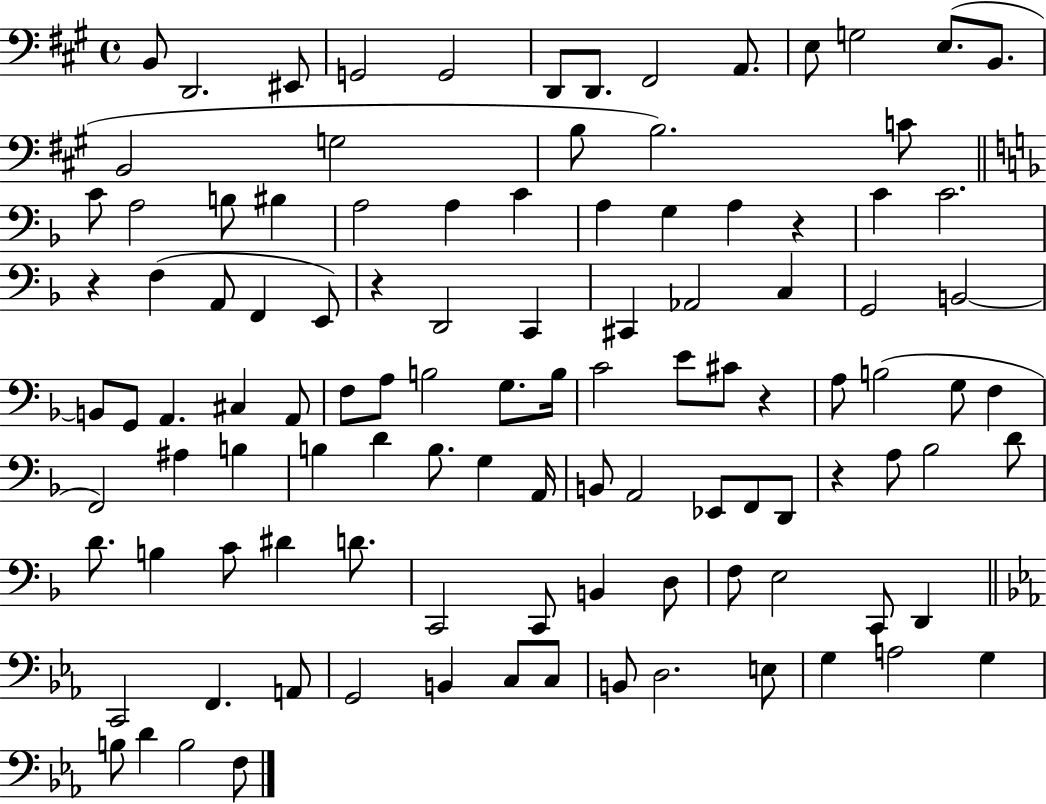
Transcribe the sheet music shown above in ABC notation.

X:1
T:
M:C
L:1/8
K:A clef=bass
B,, D,,6 ^E,, | =G,,4 =G,,4 | D,, D,,3/2 F,,4 A,,3/2 | E, =G,4 (E,3/2 B,,3/2 |
B,,4 =G,4 | B, B,6) =C ||
K:F clef=bass
C A,4 =B, ^B,2 | A,4 A,2 C2 | A,2 G,2 A,2 z2 | C2 C6 |
z2 (F,2 A,, F,,2 E,,) | z2 D,,4 C,,2 | ^C,,2 _A,,4 =C,2 | G,,4 =B,,4- |
=B,, G,, A,,3 ^C,2 A,, | F, A, =B,4 G,3/2 =B,/2 | C4 E ^C z2 | A, (=B,4 G, F,2 |
F,,4) ^A,2 =B,2 | =B,2 D2 =B,3/2 G,2 A,,/2 | =B,, A,,4 _E,, F,, D,, | z2 A, B,4 D |
D3/2 =B,2 C ^D2 =D3/2 | C,,4 C,, =B,,2 D, | F, E,4 C,, D,,2 ||
K:Cm clef=bass
C,,4 F,,3 =A,, | G,,4 =B,,2 C, C, | =B,, D,6 =E, | G,2 =A,4 G,2 |
=B, D2 =B,4 F, |]